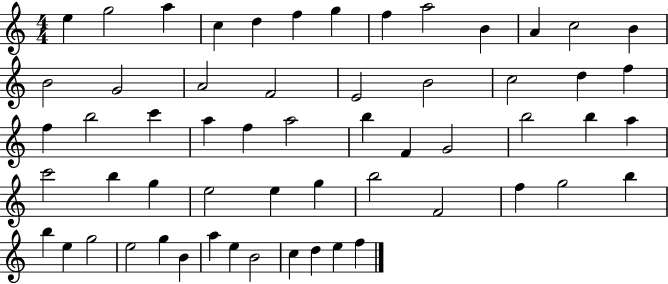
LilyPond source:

{
  \clef treble
  \numericTimeSignature
  \time 4/4
  \key c \major
  e''4 g''2 a''4 | c''4 d''4 f''4 g''4 | f''4 a''2 b'4 | a'4 c''2 b'4 | \break b'2 g'2 | a'2 f'2 | e'2 b'2 | c''2 d''4 f''4 | \break f''4 b''2 c'''4 | a''4 f''4 a''2 | b''4 f'4 g'2 | b''2 b''4 a''4 | \break c'''2 b''4 g''4 | e''2 e''4 g''4 | b''2 f'2 | f''4 g''2 b''4 | \break b''4 e''4 g''2 | e''2 g''4 b'4 | a''4 e''4 b'2 | c''4 d''4 e''4 f''4 | \break \bar "|."
}